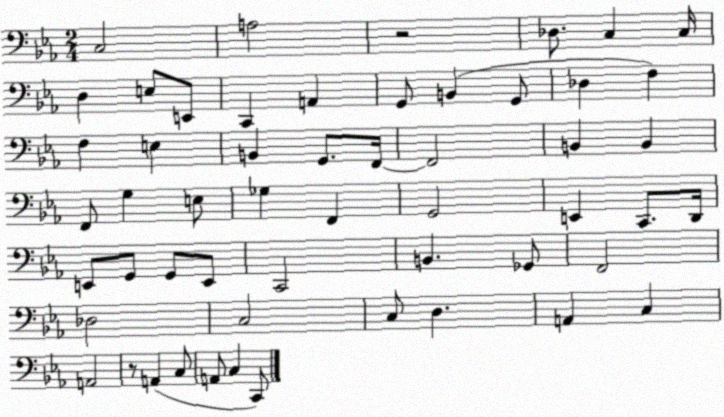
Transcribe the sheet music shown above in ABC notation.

X:1
T:
M:2/4
L:1/8
K:Eb clef=bass
C,4 | =A,4 | z4 | _D,3/2 C,2 C,/2 |
D,2 =E, =E,, | C,,2 =A,,2 | G,, (=B,,2 G,, | _D,2 F,2) |
F,2 =E,2 | =B,,2 G,,3/2 F,,/2- | F,,4 | =B,,2 =B,,2 |
F,, G,2 =E, | _G,2 F,,2 | G,,4 | =E,,2 C,,3/2 D,,/2 |
=E,, G,, G,, =E,, | C,,4 | =B,,3 _G,, | F,,4 |
_D,4 | C,4 | C, D,3 | =A,,2 C,2 |
=A,,4 | z (=A,,2 C, | =A,, C,2 C,,) |]